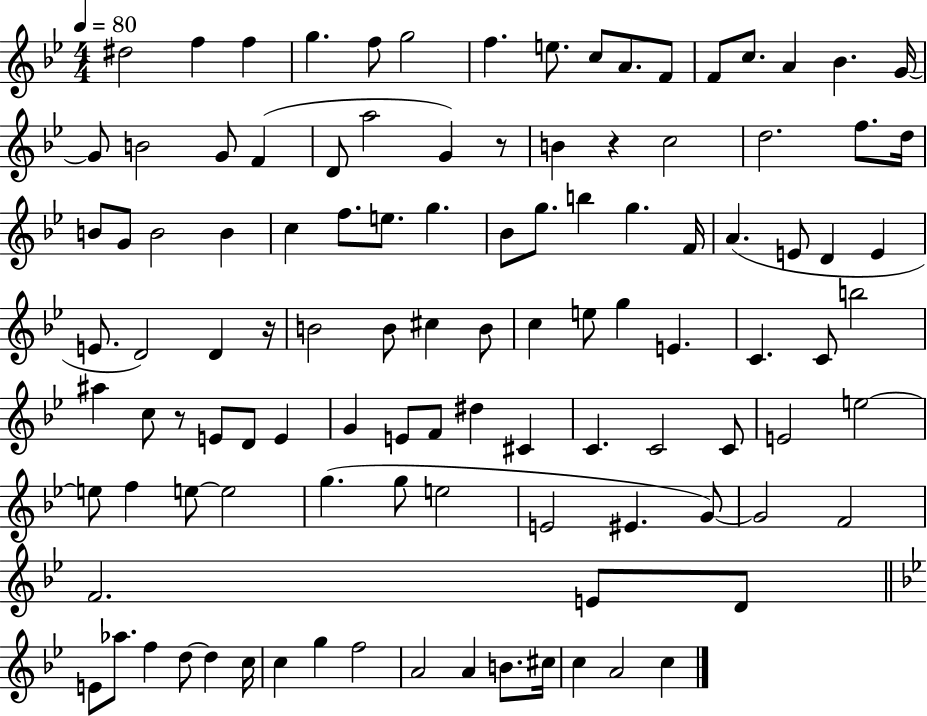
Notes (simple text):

D#5/h F5/q F5/q G5/q. F5/e G5/h F5/q. E5/e. C5/e A4/e. F4/e F4/e C5/e. A4/q Bb4/q. G4/s G4/e B4/h G4/e F4/q D4/e A5/h G4/q R/e B4/q R/q C5/h D5/h. F5/e. D5/s B4/e G4/e B4/h B4/q C5/q F5/e. E5/e. G5/q. Bb4/e G5/e. B5/q G5/q. F4/s A4/q. E4/e D4/q E4/q E4/e. D4/h D4/q R/s B4/h B4/e C#5/q B4/e C5/q E5/e G5/q E4/q. C4/q. C4/e B5/h A#5/q C5/e R/e E4/e D4/e E4/q G4/q E4/e F4/e D#5/q C#4/q C4/q. C4/h C4/e E4/h E5/h E5/e F5/q E5/e E5/h G5/q. G5/e E5/h E4/h E#4/q. G4/e G4/h F4/h F4/h. E4/e D4/e E4/e Ab5/e. F5/q D5/e D5/q C5/s C5/q G5/q F5/h A4/h A4/q B4/e. C#5/s C5/q A4/h C5/q